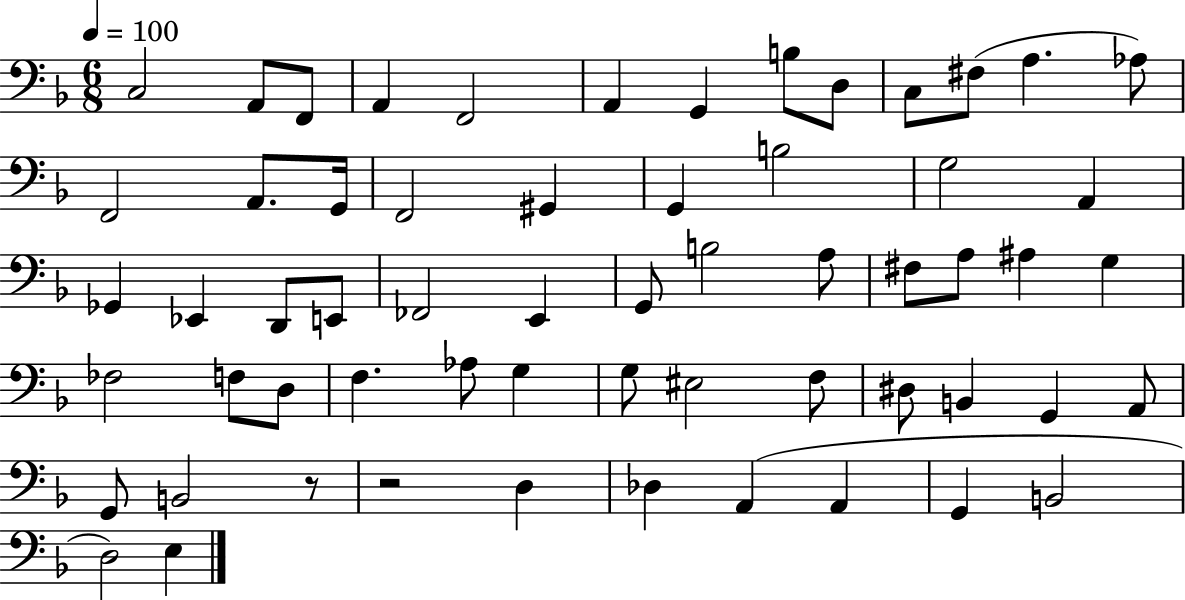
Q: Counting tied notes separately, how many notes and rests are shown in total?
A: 60